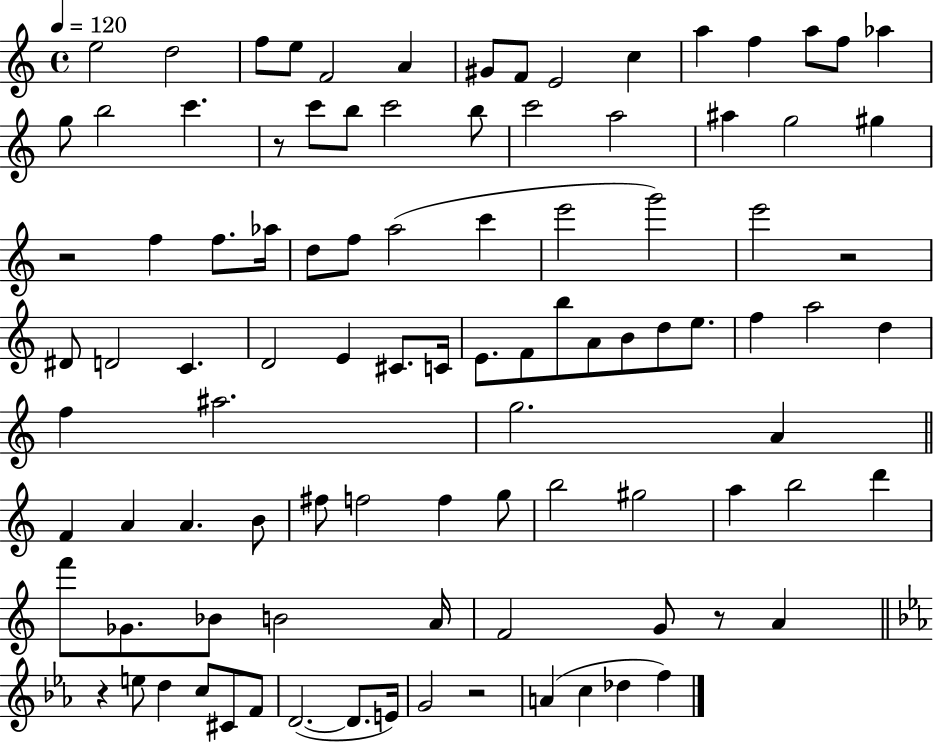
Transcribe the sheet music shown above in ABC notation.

X:1
T:
M:C
L:1/8
Q:1/4=120
K:C
e4 d4 | f e F4 A2 | ^G F E4 c2 | a2 f2 a f _a2 |
g b4 c'3 | z c' b c'4 b | c'4 a4 | ^a2 g4 ^g2 |
z4 f2 f3/2 _a/2 | d f (a4 c'2 | e'4 g'4) | e'4 z4 |
^D =D4 C3 | D4 E2 ^C3/2 =C/2 | E3/2 F b A B d e3/2 | f2 a4 d2 |
f2 ^a6 | g6 A2 ||
K:Am
F2 A2 A3 B | ^f =f4 =f2 g | b4 ^g4 | a2 b4 d'2 |
f' _G3/2 _B =B4 A/2 | F4 G z A2 ||
K:Cm
z2 =e d2 c ^C F | (D6- D3/2 =E/2) | G4 z4 | (=A2 c2 _d2 f2) |]